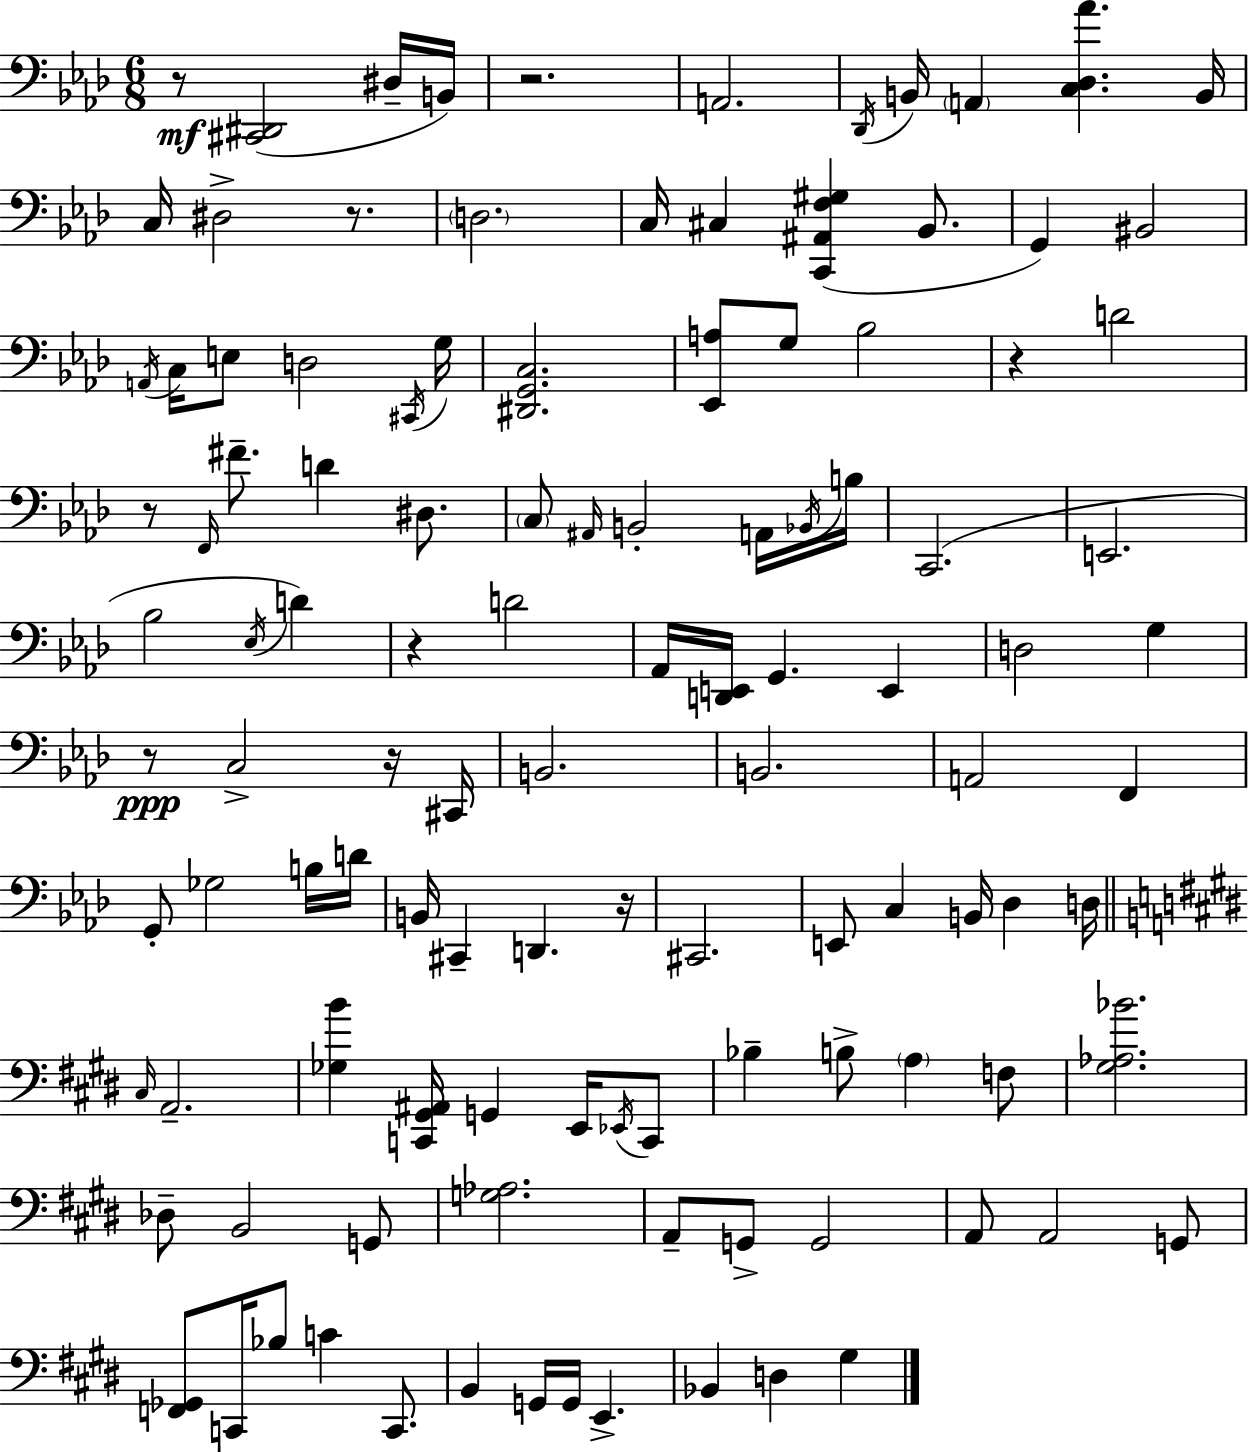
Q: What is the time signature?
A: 6/8